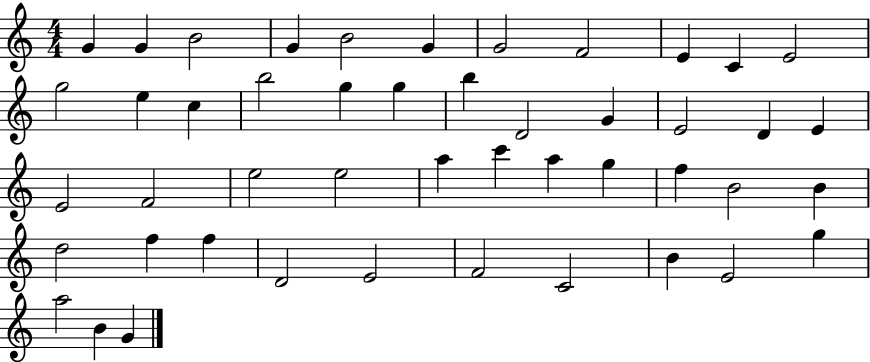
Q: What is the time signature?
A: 4/4